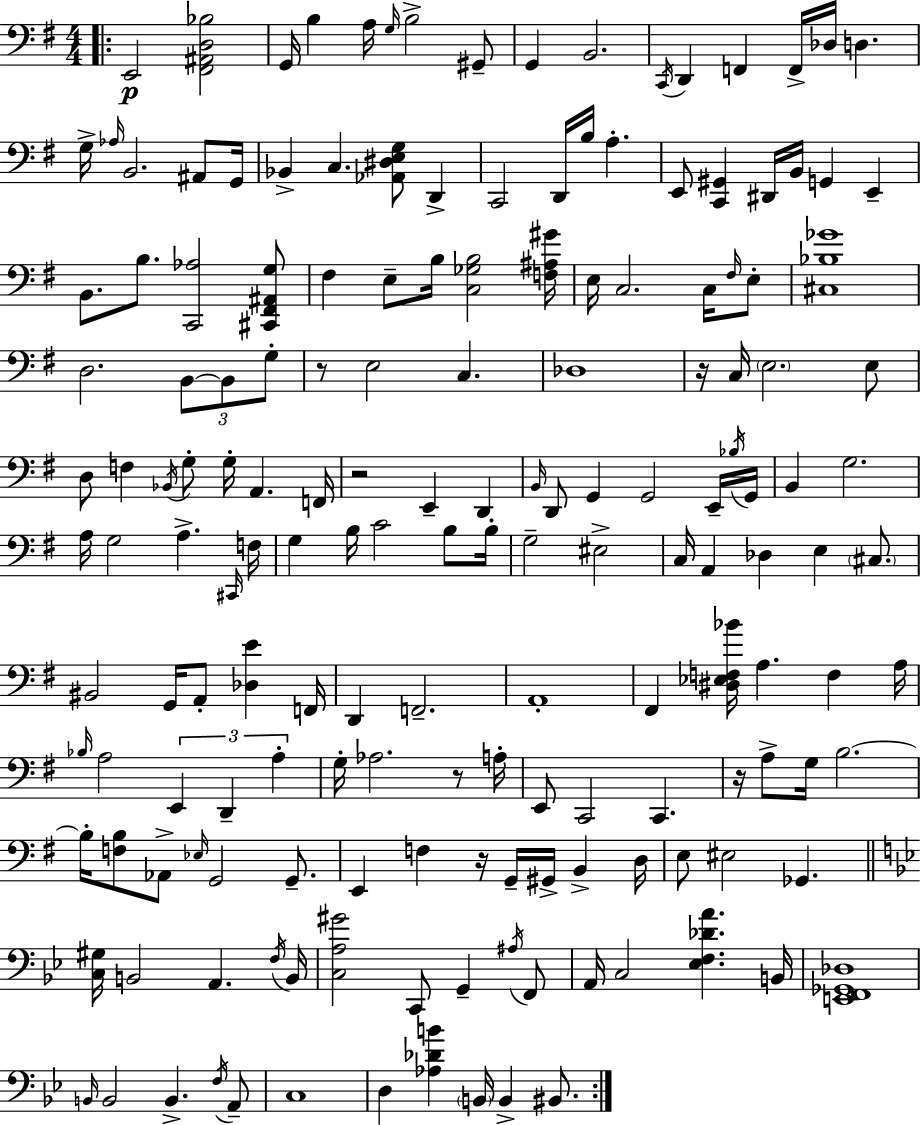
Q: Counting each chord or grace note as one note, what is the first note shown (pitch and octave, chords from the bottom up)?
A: E2